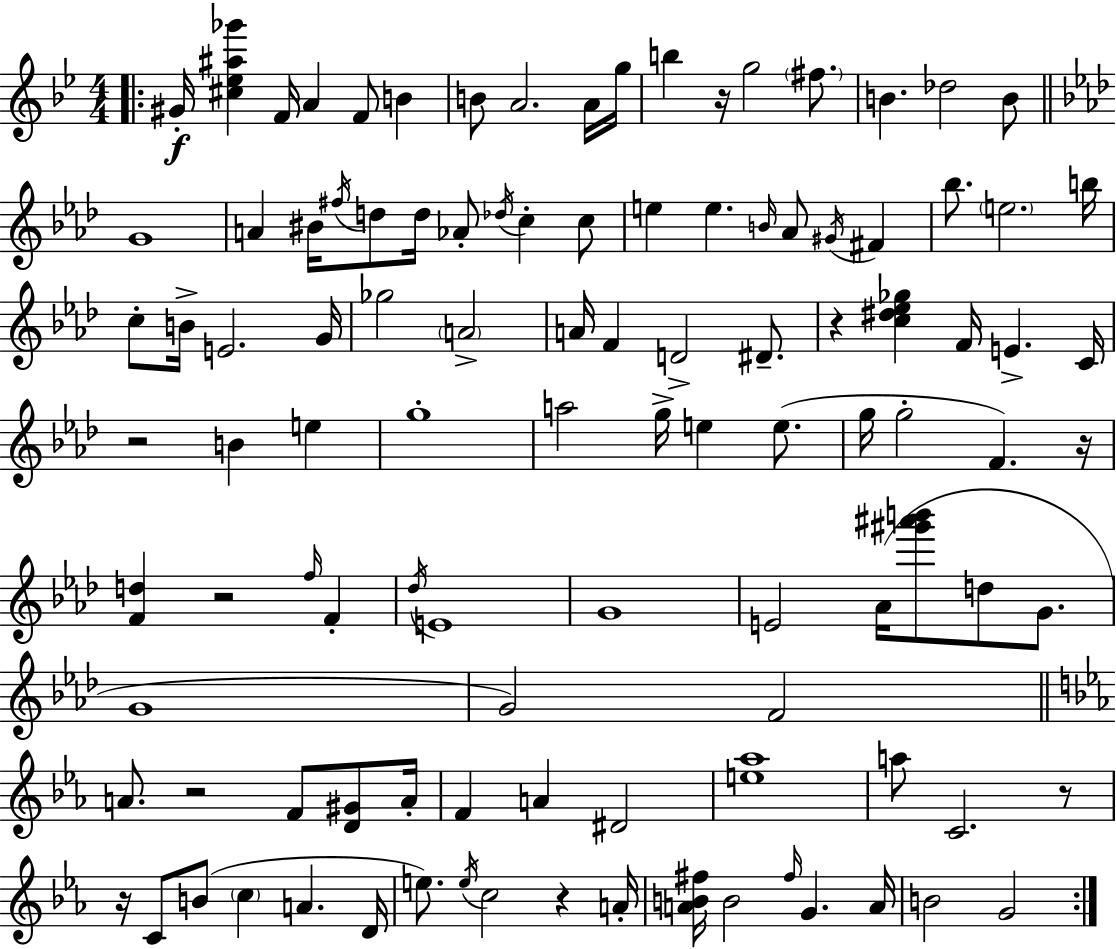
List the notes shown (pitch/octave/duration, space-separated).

G#4/s [C#5,Eb5,A#5,Gb6]/q F4/s A4/q F4/e B4/q B4/e A4/h. A4/s G5/s B5/q R/s G5/h F#5/e. B4/q. Db5/h B4/e G4/w A4/q B#4/s {F#5/s} D5/e D5/s Ab4/e {Db5/s} C5/q C5/e E5/q E5/q. {B4/s} Ab4/e {G#4/s} F#4/q Bb5/e. E5/h. B5/s C5/e B4/s E4/h. G4/s Gb5/h A4/h A4/s F4/q D4/h D#4/e. R/q [C5,D#5,Eb5,Gb5]/q F4/s E4/q. C4/s R/h B4/q E5/q G5/w A5/h G5/s E5/q E5/e. G5/s G5/h F4/q. R/s [F4,D5]/q R/h {F5/s} F4/q {Db5/s} E4/w G4/w E4/h Ab4/s [G#6,A#6,B6]/e D5/e G4/e. G4/w G4/h F4/h A4/e. R/h F4/e [D4,G#4]/e A4/s F4/q A4/q D#4/h [E5,Ab5]/w A5/e C4/h. R/e R/s C4/e B4/e C5/q A4/q. D4/s E5/e. {E5/s} C5/h R/q A4/s [A4,B4,F#5]/s B4/h {F#5/s} G4/q. A4/s B4/h G4/h